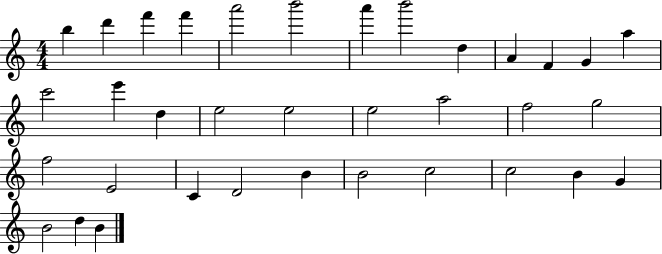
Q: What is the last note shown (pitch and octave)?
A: B4